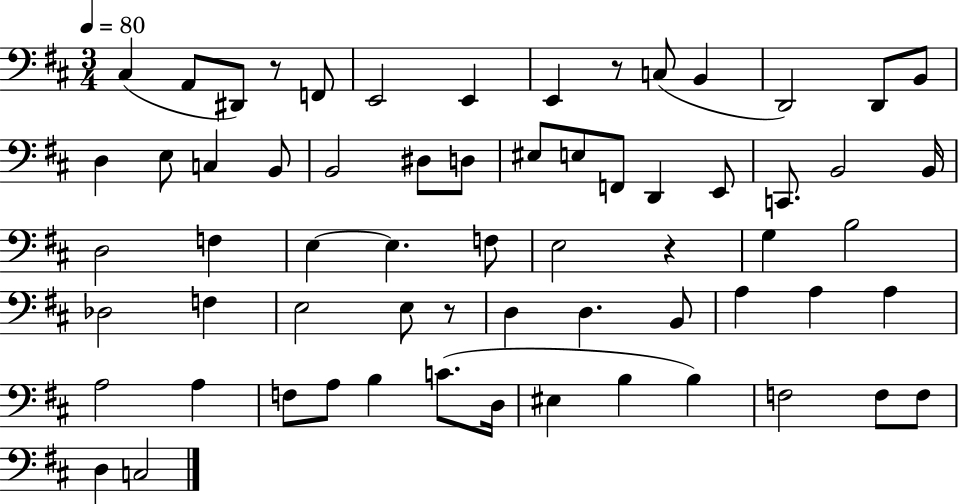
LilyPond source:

{
  \clef bass
  \numericTimeSignature
  \time 3/4
  \key d \major
  \tempo 4 = 80
  cis4( a,8 dis,8) r8 f,8 | e,2 e,4 | e,4 r8 c8( b,4 | d,2) d,8 b,8 | \break d4 e8 c4 b,8 | b,2 dis8 d8 | eis8 e8 f,8 d,4 e,8 | c,8. b,2 b,16 | \break d2 f4 | e4~ e4. f8 | e2 r4 | g4 b2 | \break des2 f4 | e2 e8 r8 | d4 d4. b,8 | a4 a4 a4 | \break a2 a4 | f8 a8 b4 c'8.( d16 | eis4 b4 b4) | f2 f8 f8 | \break d4 c2 | \bar "|."
}